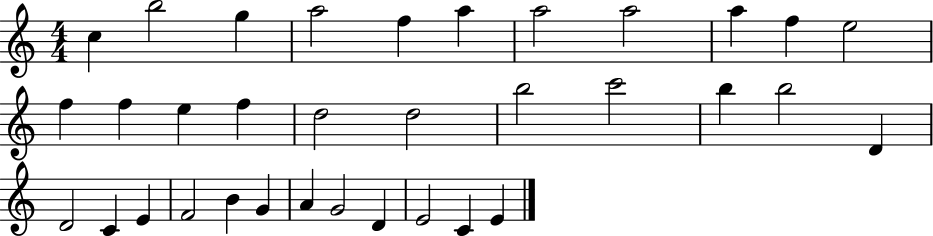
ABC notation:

X:1
T:
M:4/4
L:1/8
K:C
c2 b4 g2 | a4 f2 a2 | a4 a4 | a2 f2 e4 |
f2 f2 e2 f2 | d4 d4 | b4 c'4 | b2 b4 D2 |
D4 C2 E2 | F4 B2 G2 | A2 G4 D2 | E4 C2 E2 |]